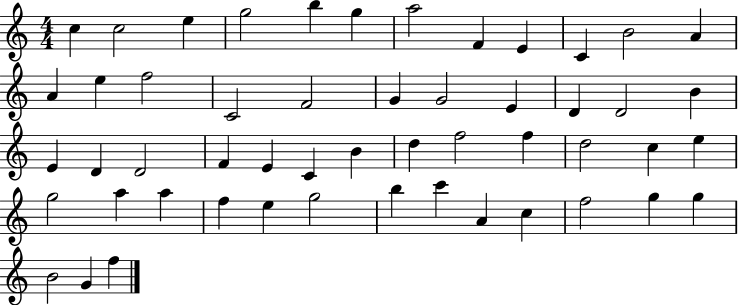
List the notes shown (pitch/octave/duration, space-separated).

C5/q C5/h E5/q G5/h B5/q G5/q A5/h F4/q E4/q C4/q B4/h A4/q A4/q E5/q F5/h C4/h F4/h G4/q G4/h E4/q D4/q D4/h B4/q E4/q D4/q D4/h F4/q E4/q C4/q B4/q D5/q F5/h F5/q D5/h C5/q E5/q G5/h A5/q A5/q F5/q E5/q G5/h B5/q C6/q A4/q C5/q F5/h G5/q G5/q B4/h G4/q F5/q